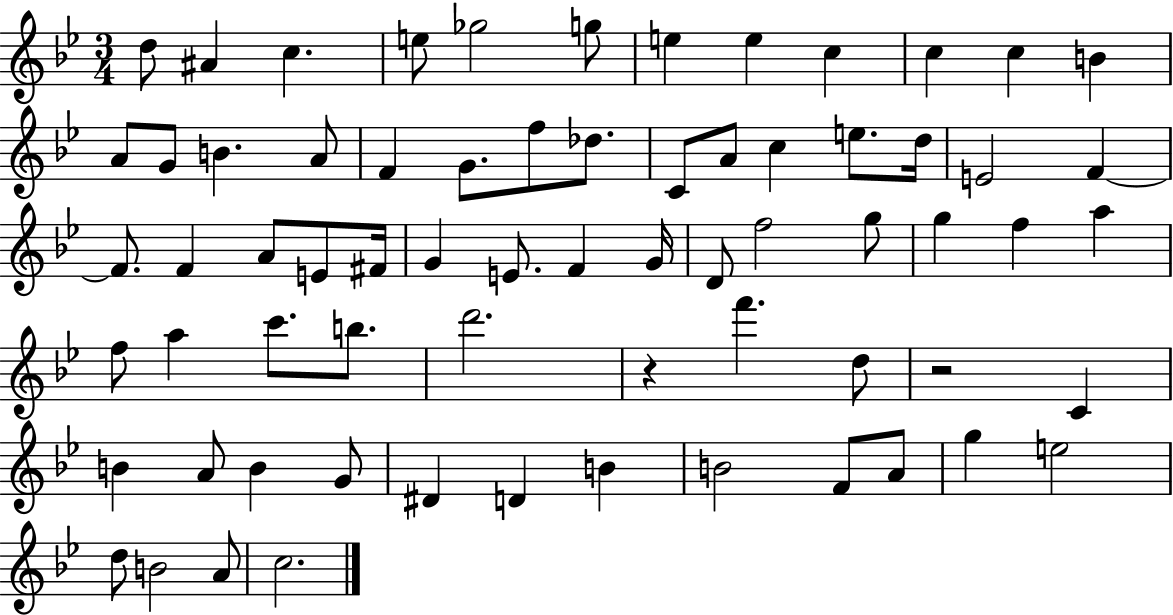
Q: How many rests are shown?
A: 2